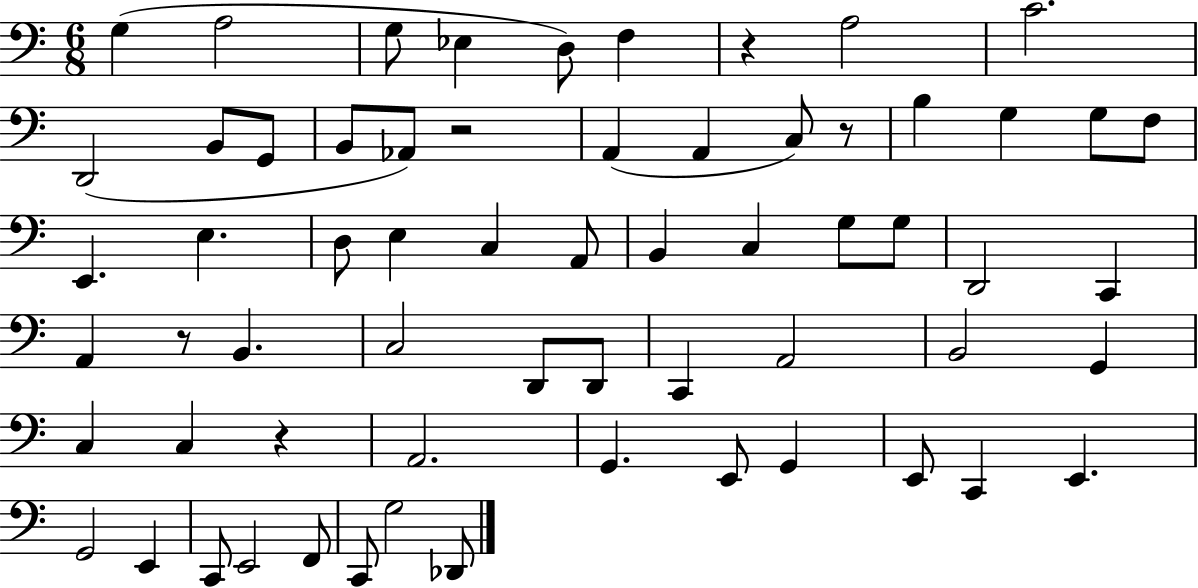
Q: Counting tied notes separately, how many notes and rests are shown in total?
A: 63